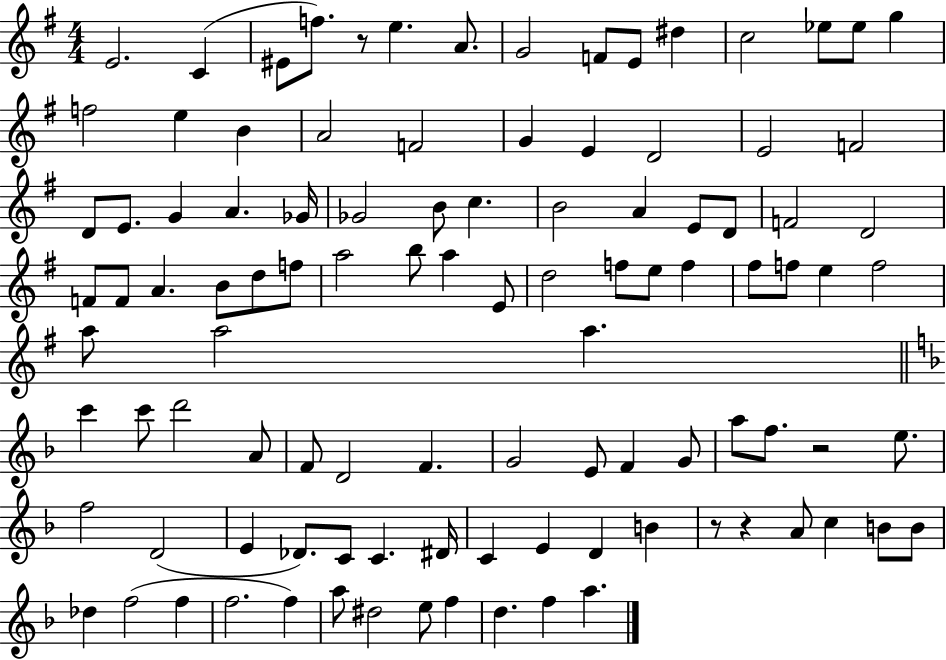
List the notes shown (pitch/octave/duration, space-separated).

E4/h. C4/q E#4/e F5/e. R/e E5/q. A4/e. G4/h F4/e E4/e D#5/q C5/h Eb5/e Eb5/e G5/q F5/h E5/q B4/q A4/h F4/h G4/q E4/q D4/h E4/h F4/h D4/e E4/e. G4/q A4/q. Gb4/s Gb4/h B4/e C5/q. B4/h A4/q E4/e D4/e F4/h D4/h F4/e F4/e A4/q. B4/e D5/e F5/e A5/h B5/e A5/q E4/e D5/h F5/e E5/e F5/q F#5/e F5/e E5/q F5/h A5/e A5/h A5/q. C6/q C6/e D6/h A4/e F4/e D4/h F4/q. G4/h E4/e F4/q G4/e A5/e F5/e. R/h E5/e. F5/h D4/h E4/q Db4/e. C4/e C4/q. D#4/s C4/q E4/q D4/q B4/q R/e R/q A4/e C5/q B4/e B4/e Db5/q F5/h F5/q F5/h. F5/q A5/e D#5/h E5/e F5/q D5/q. F5/q A5/q.